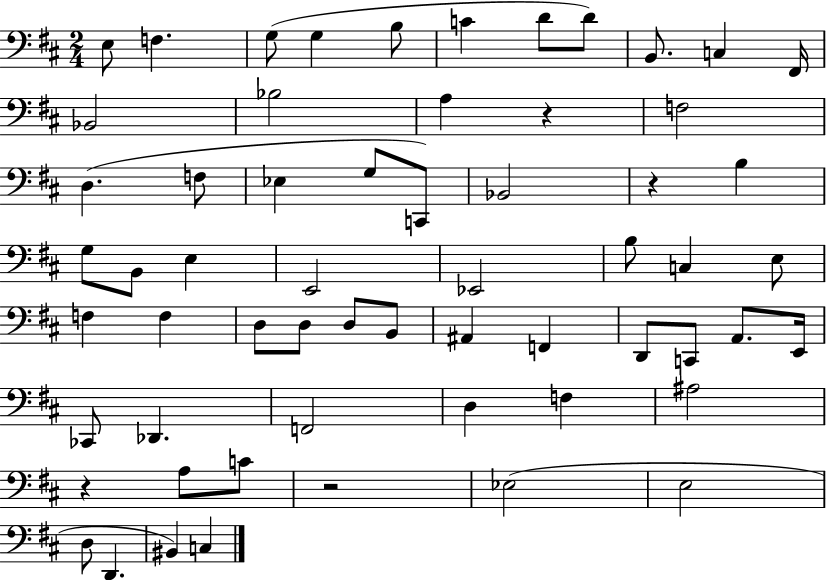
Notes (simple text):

E3/e F3/q. G3/e G3/q B3/e C4/q D4/e D4/e B2/e. C3/q F#2/s Bb2/h Bb3/h A3/q R/q F3/h D3/q. F3/e Eb3/q G3/e C2/e Bb2/h R/q B3/q G3/e B2/e E3/q E2/h Eb2/h B3/e C3/q E3/e F3/q F3/q D3/e D3/e D3/e B2/e A#2/q F2/q D2/e C2/e A2/e. E2/s Cb2/e Db2/q. F2/h D3/q F3/q A#3/h R/q A3/e C4/e R/h Eb3/h E3/h D3/e D2/q. B#2/q C3/q